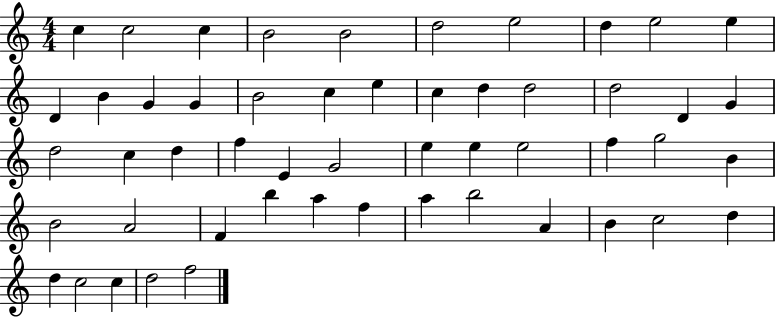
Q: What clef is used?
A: treble